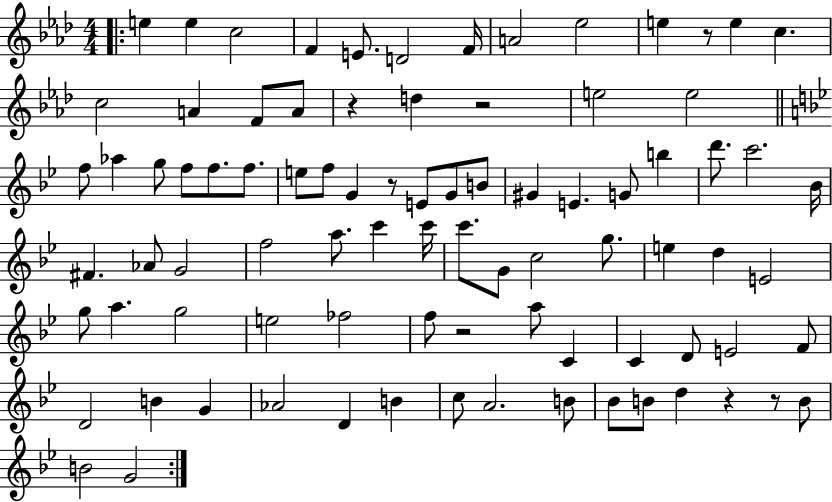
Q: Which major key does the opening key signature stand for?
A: Ab major